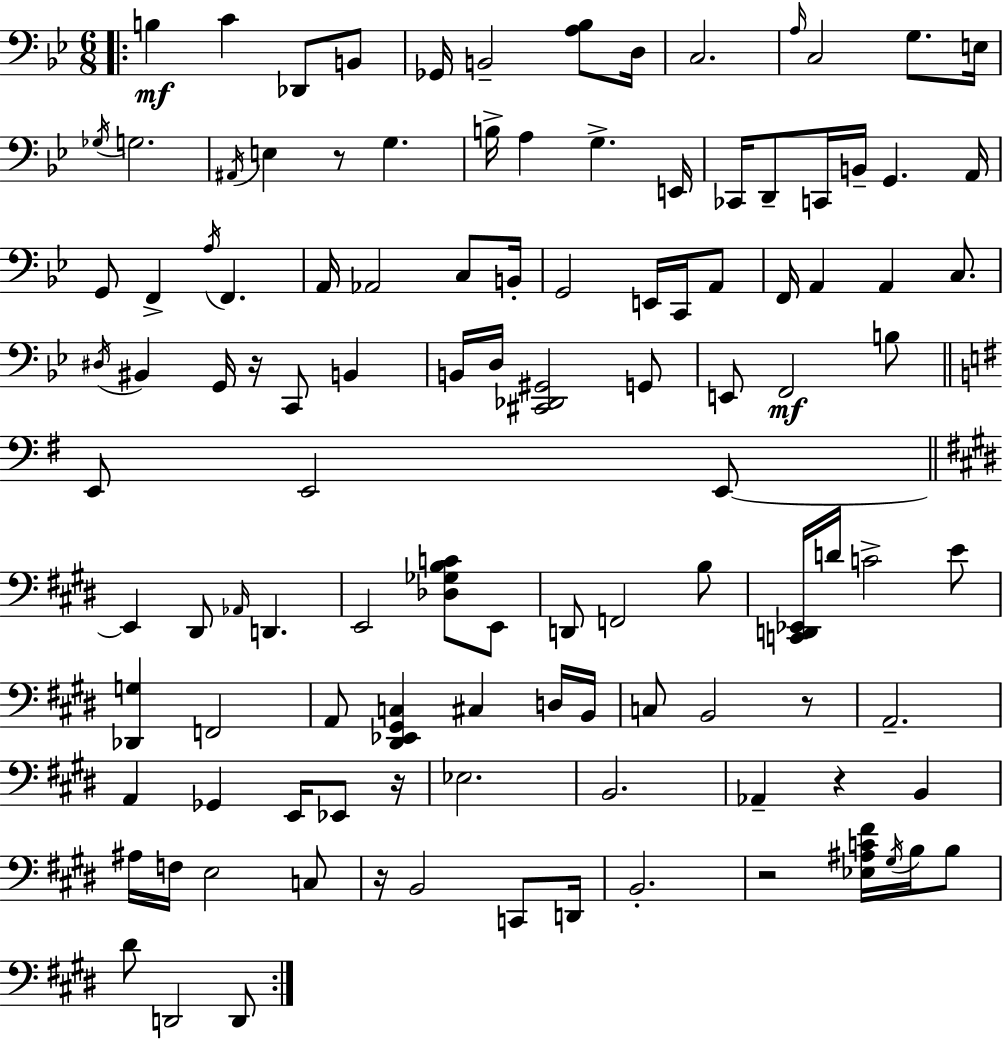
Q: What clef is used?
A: bass